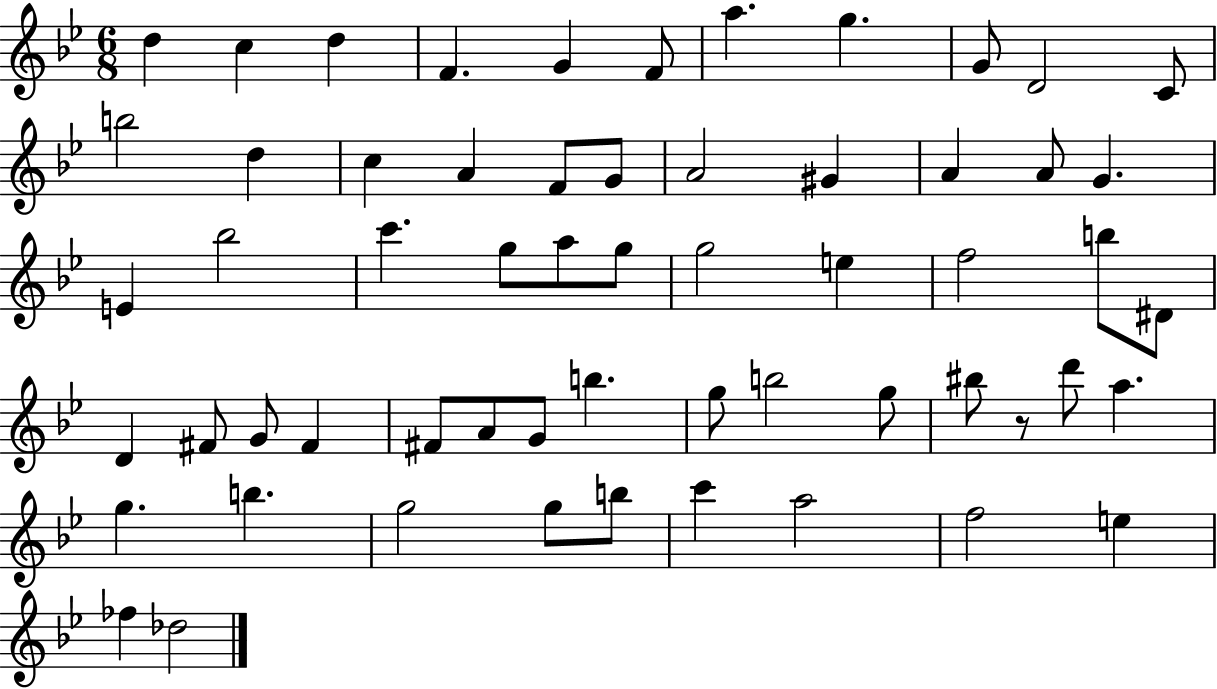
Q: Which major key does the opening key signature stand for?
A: Bb major